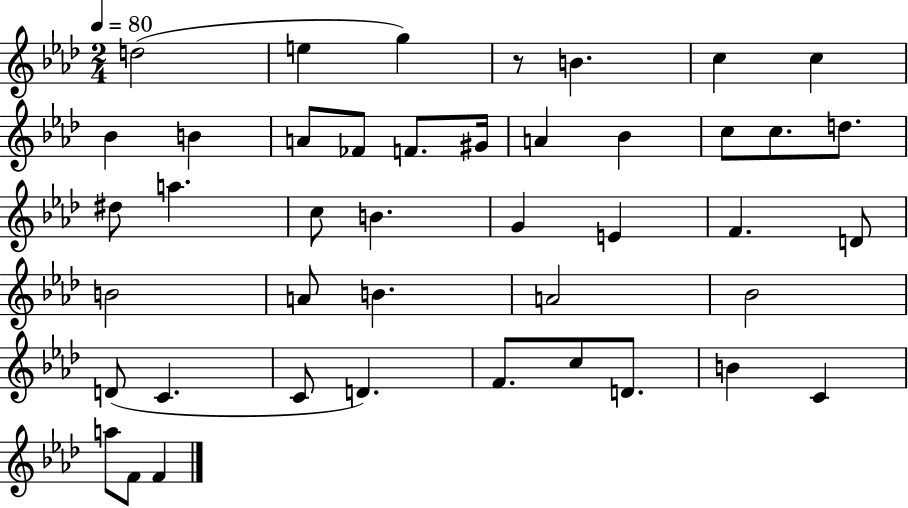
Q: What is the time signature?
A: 2/4